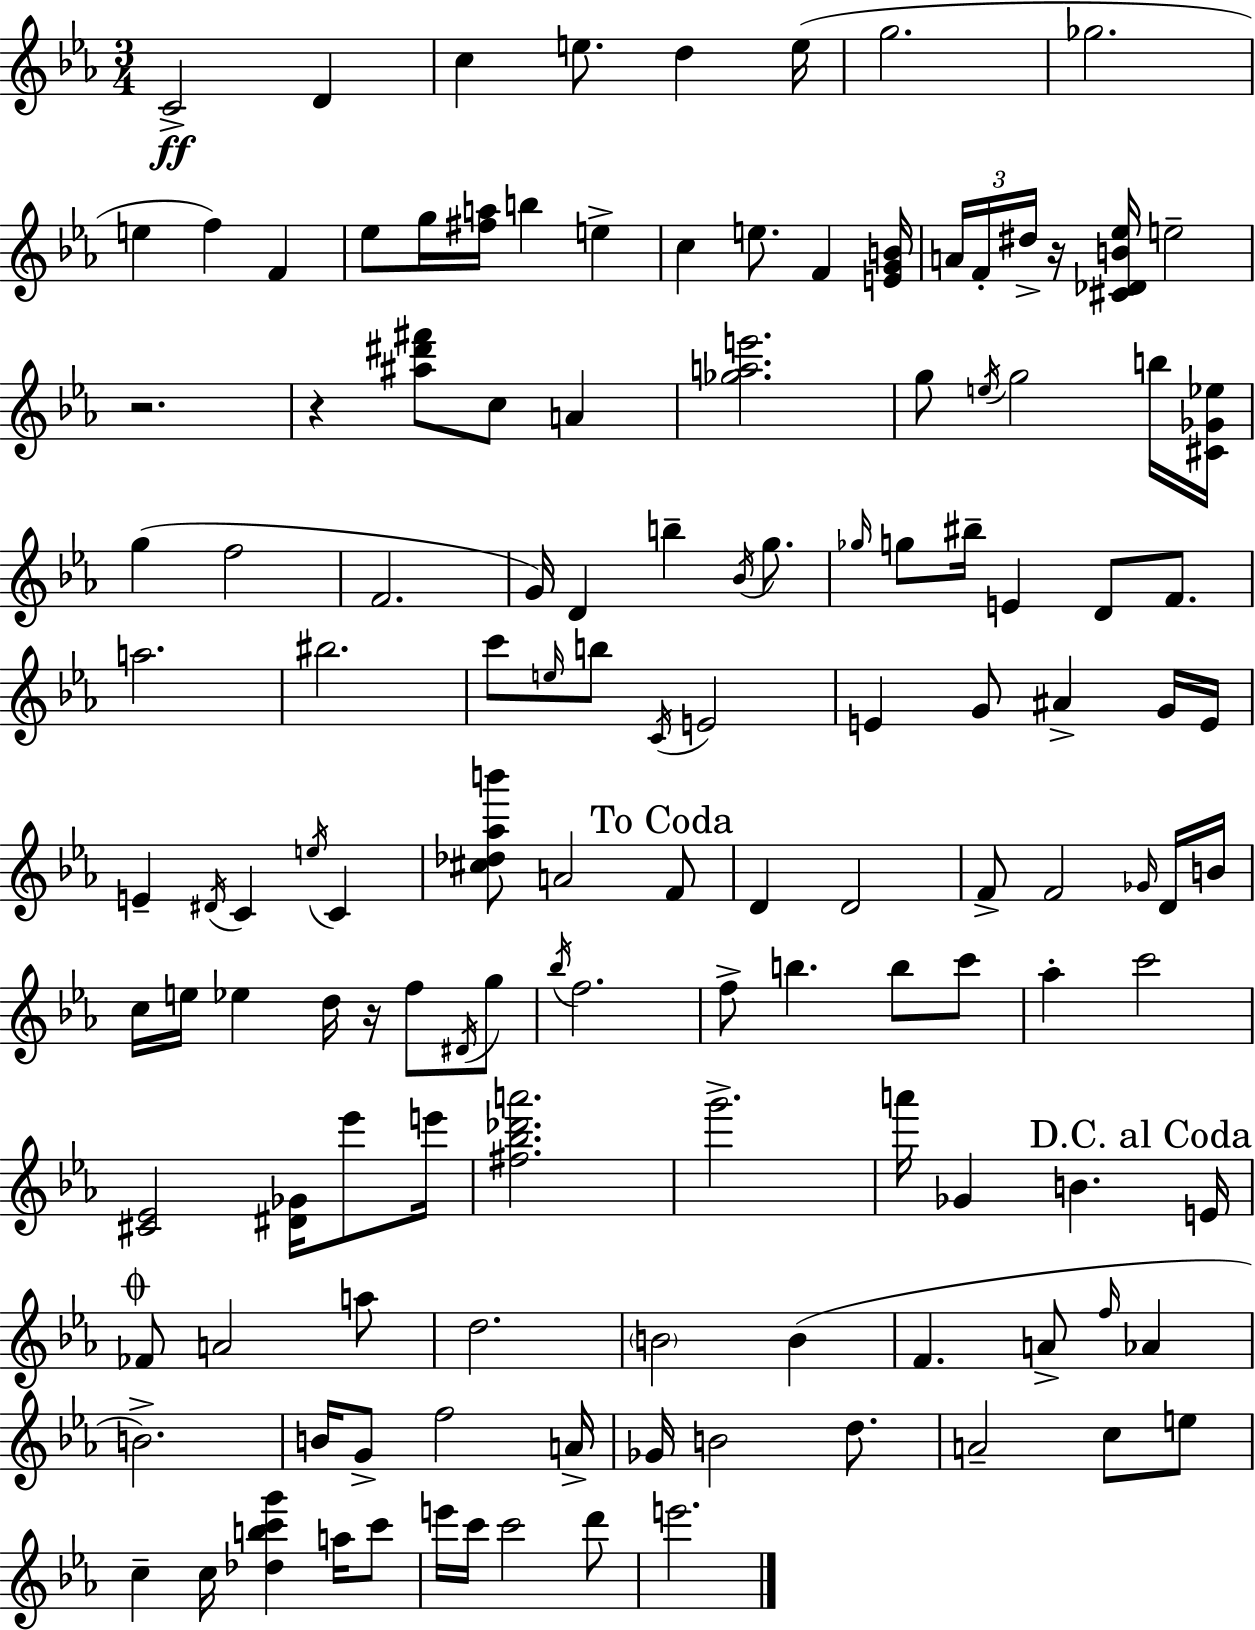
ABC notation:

X:1
T:
M:3/4
L:1/8
K:Eb
!ff!!accent!C4 D2 | c2 =e3/2 d2 (=e/2 | g6 | _g6 |
=e2 f2) F2 | e g/2 [^f=a]/2 =b2 !accent!=e2 | c2 =e3/2 F2 [=EG=B]/2 | (3=A/2 .F/2 !accent!^d/2 z/2 [^C_D=Be]/2 !tenuto!=e4 |
z6 | z2 [^a^d'^f'] c =A2 | [_g=a=e']6 | g {/=e/2} g4 =b/2 [^C_G_e]/2 |
(g2 f4 | F6 | G/2) D2 !tenuto!=b2 {/_B/2} g3/2 | {_g/2} =g !tenuto!^b/2 =E2 D F3/2 |
=a6 | ^b6 | c' {=e/2} =b {/C/2} =E4 | =E2 G !accent!^A2 G/2 =E/2 |
!tenuto!=E2 {/^D/2} C2 {/=e/2} C2 | [^c_da=b'] =A4 F "^To Coda"| D2 D4 | !accent!F F4 {_G/2} D/2 =B/2 |
c/2 =e/2 _e2 d/2 z/2 f {/^D/2} g | {/b/2} f6 | !accent!f =b3 =b c' | .a2 c'4 |
[^CE]4 [^D_G]/2 e' =e'/2 | [^fb_d'=a']6 | !accent!g'6 | =a'/2 _G2 =B3 =E/2 "^D.C. al Coda"|
!coda!_F =A4 =a | d6 | =B4 (=B2 | F3 !accent!=A {f/2} _A2 |
!accent!=B6) | =B/2 !accent!G f4 !accent!=A/2 | _G/2 =B4 d3/2 | !tenuto!=A4 c =e |
!tenuto!c2 c/2 [_d=bc'g']2 =a/2 c' | =e'/2 c'/2 c'4 d' | =e'6 |]